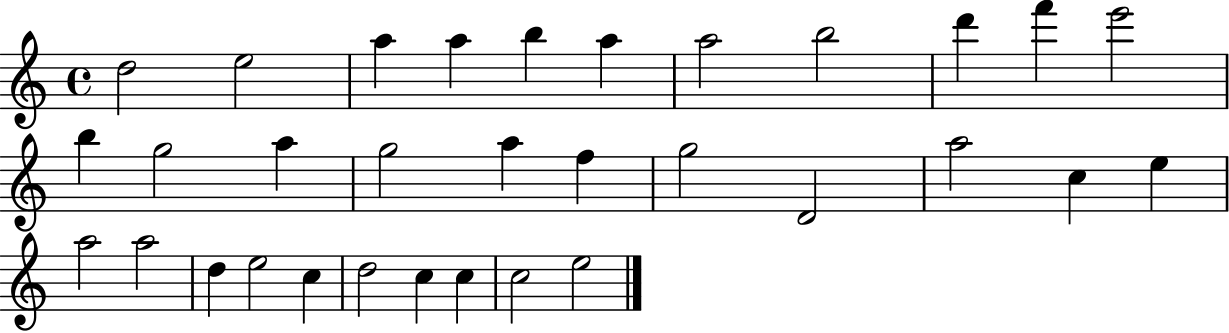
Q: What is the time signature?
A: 4/4